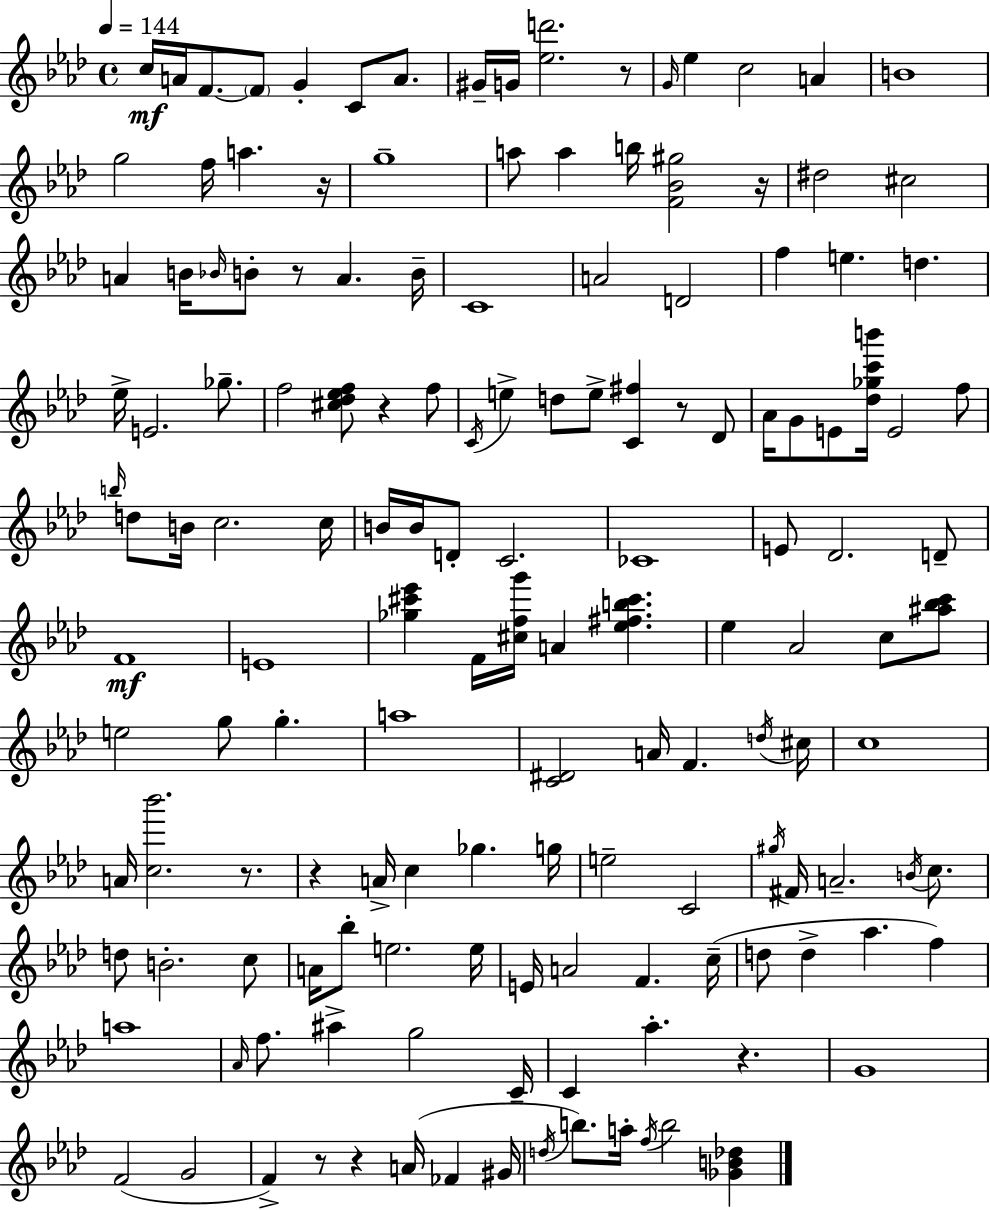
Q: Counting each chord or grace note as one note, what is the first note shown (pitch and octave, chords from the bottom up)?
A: C5